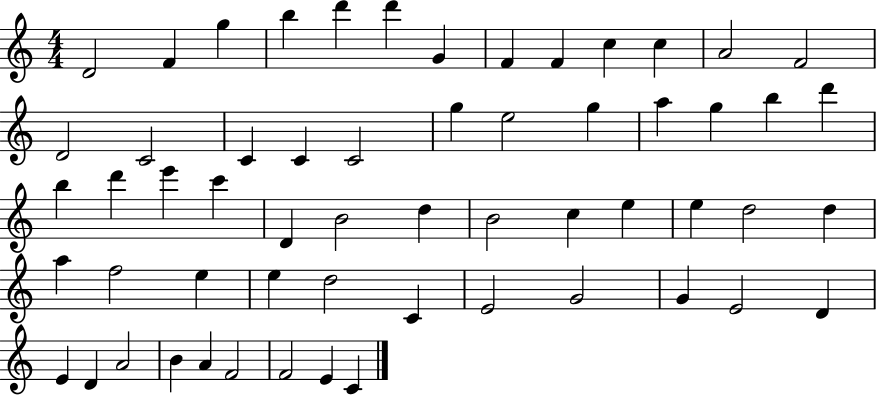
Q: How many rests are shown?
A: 0